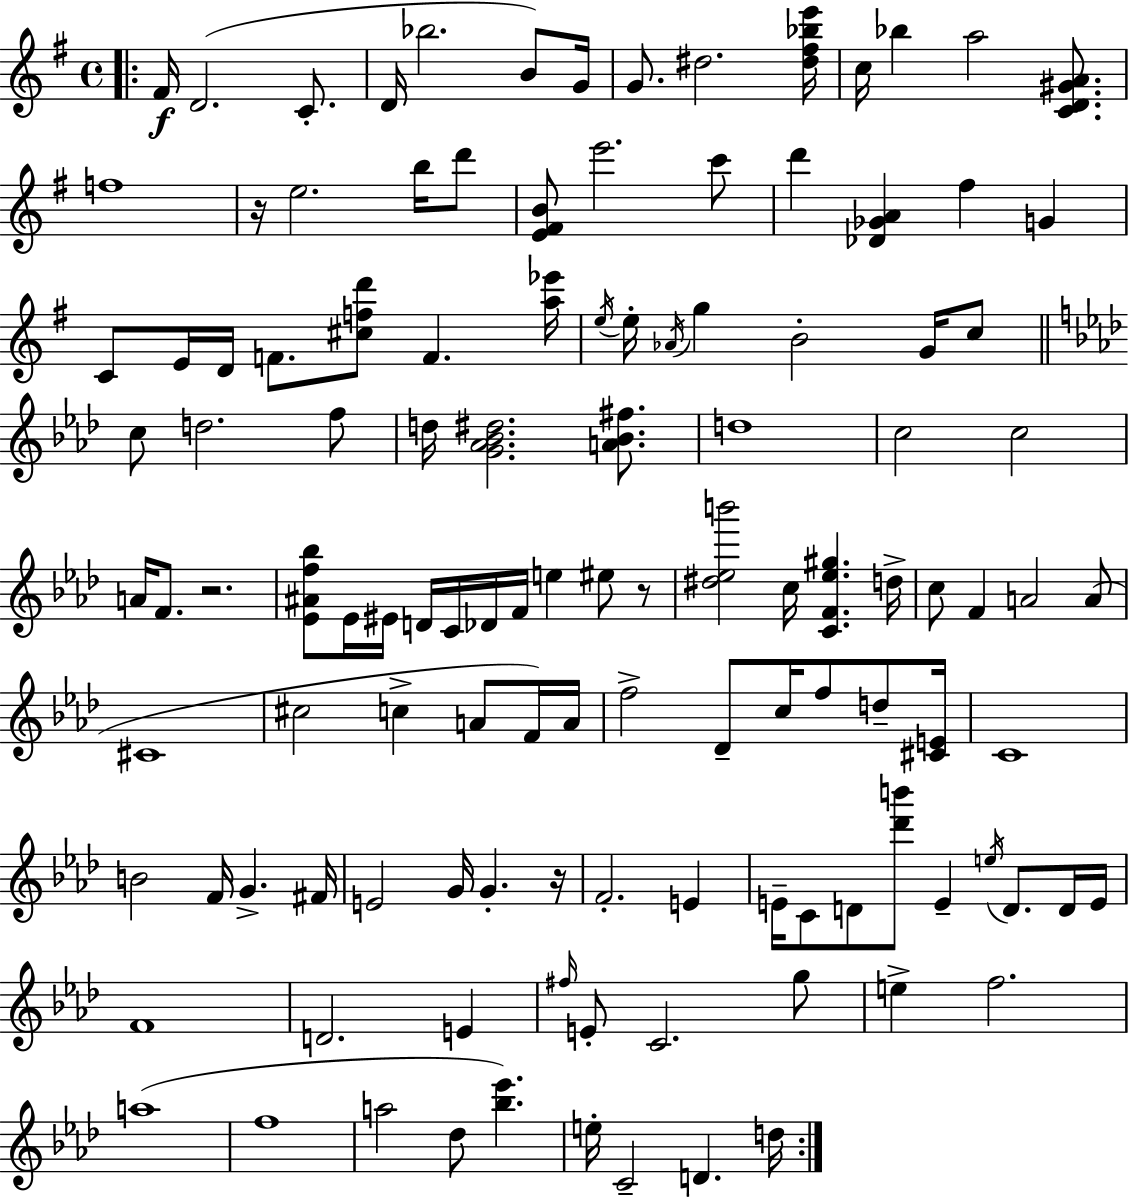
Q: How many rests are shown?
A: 4